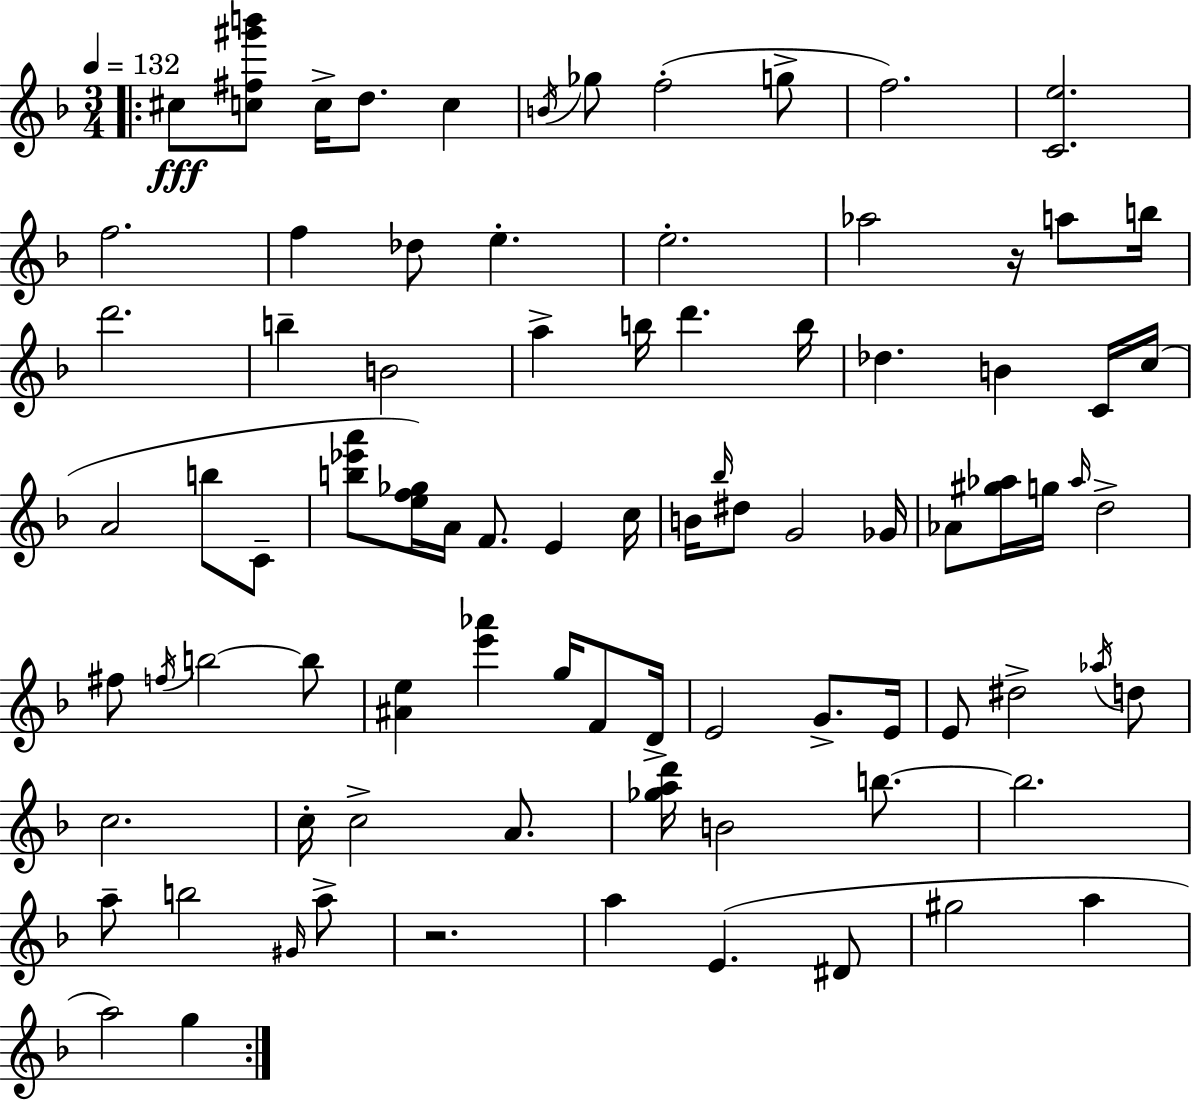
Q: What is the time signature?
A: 3/4